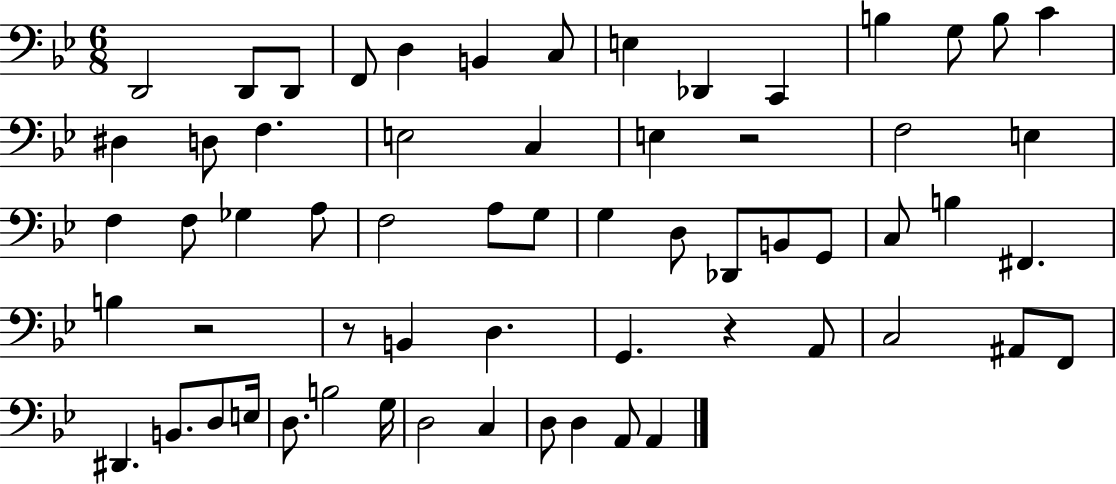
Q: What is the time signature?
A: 6/8